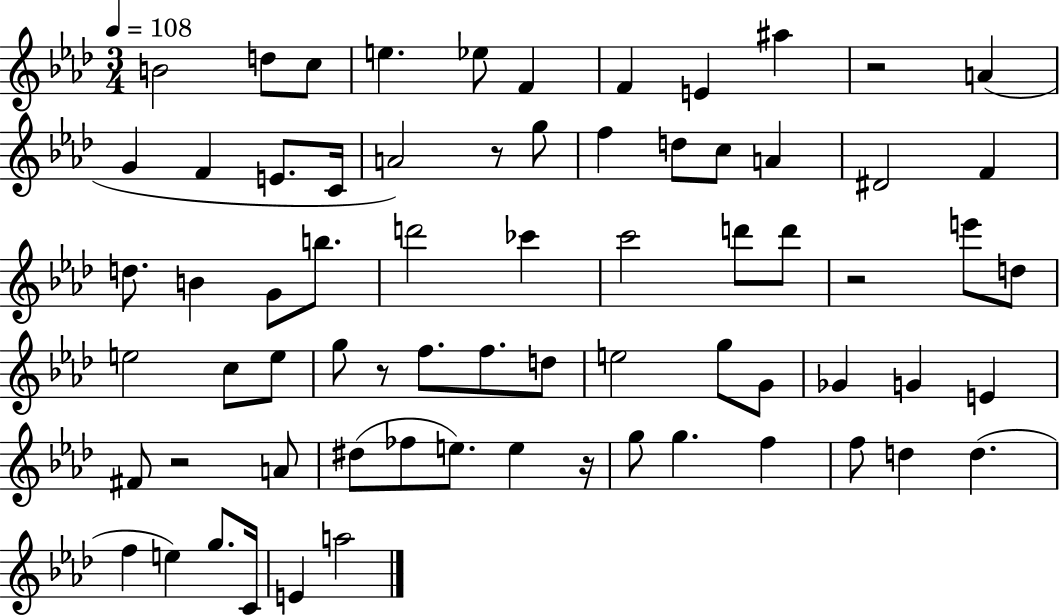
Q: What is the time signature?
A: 3/4